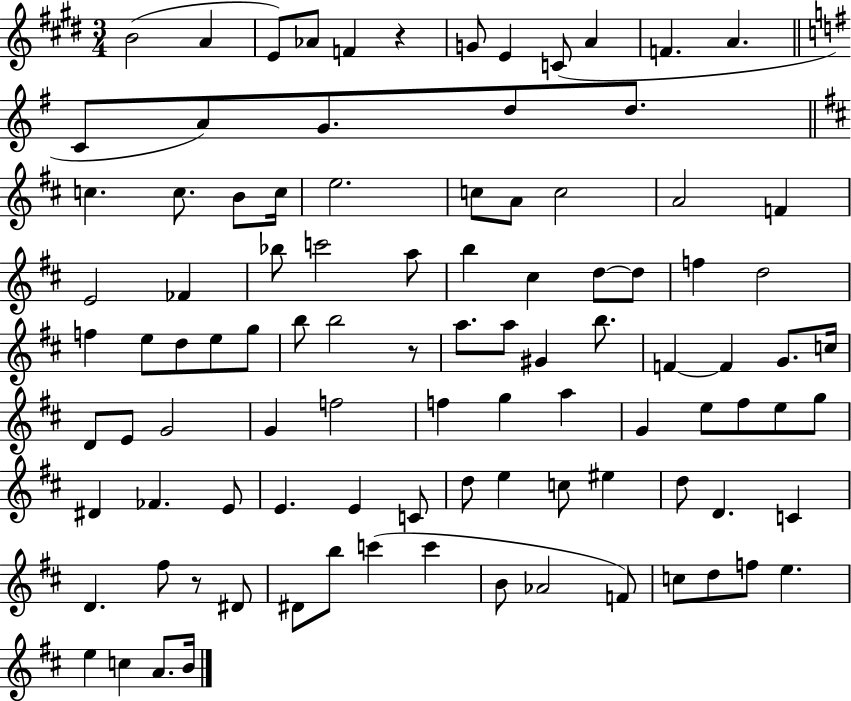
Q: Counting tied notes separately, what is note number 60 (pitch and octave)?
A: A5